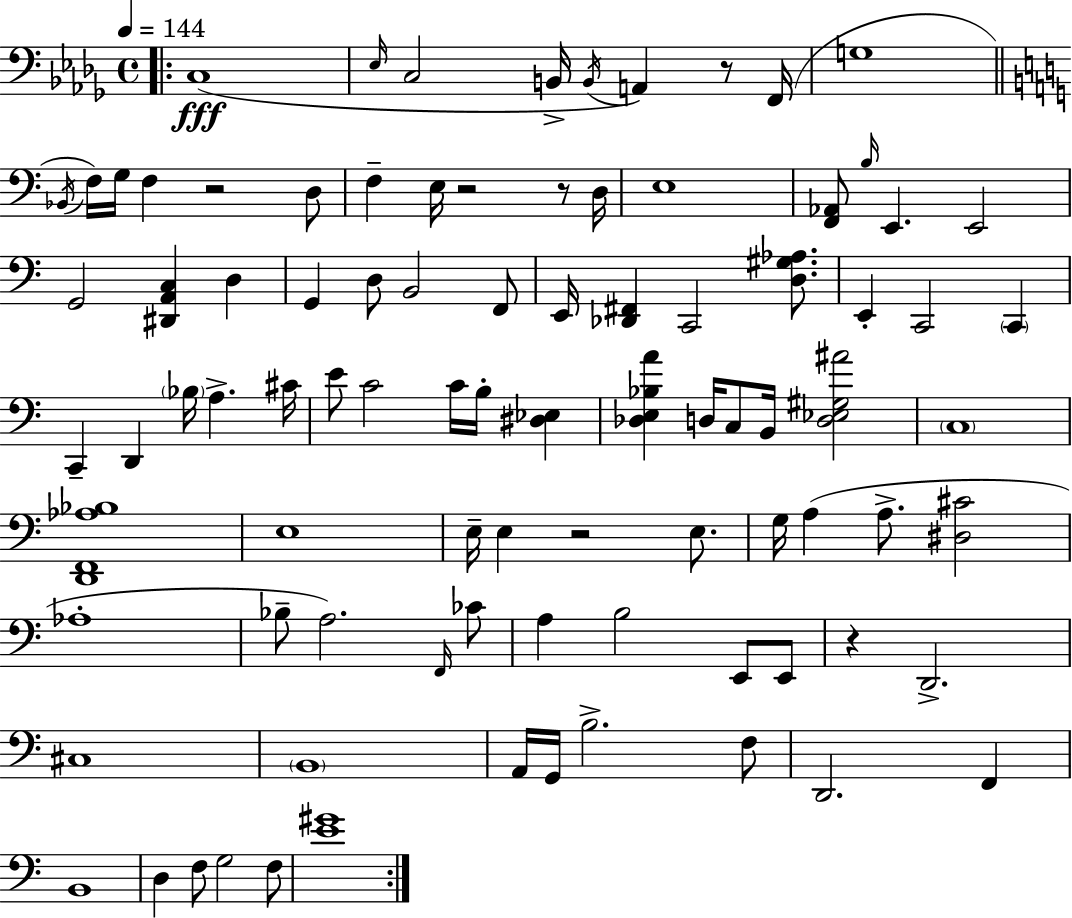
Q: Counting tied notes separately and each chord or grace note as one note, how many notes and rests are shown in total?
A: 90